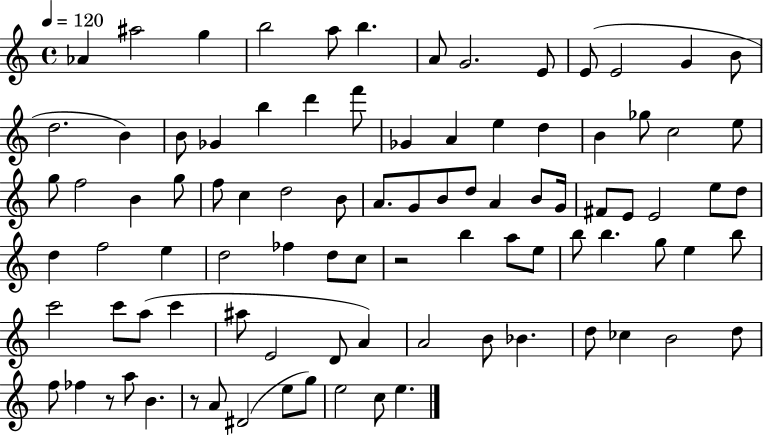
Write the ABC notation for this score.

X:1
T:
M:C
L:1/8
Q:1/4=120
K:C
_A2 ^a4 g2 | b4 a b3 | A G6 E | (E E4 G2 B |
d6 B2) | B _G2 b2 d'2 f' | _G2 A2 e2 d2 | B2 _g c4 e |
g f4 B2 g | f c2 d4 B | A3/2 G B d A2 B G/2 | ^F E E4 e d |
d2 f4 e2 | d4 _f2 d c | z4 b2 a e | b b3 g e2 b |
c'4 c' (a c'2 | ^a E4 D =A2) | A4 B _B3 | d _c2 B4 d |
f _f2 z a B3 | z A (^D4 e g) | e4 c e3 |]